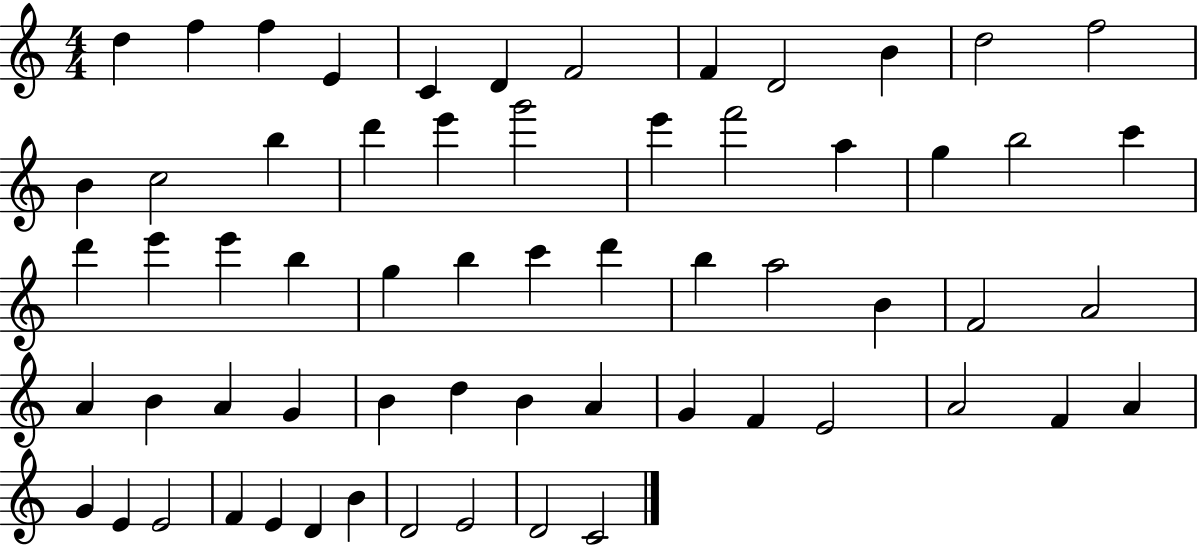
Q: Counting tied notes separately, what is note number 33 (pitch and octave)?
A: B5